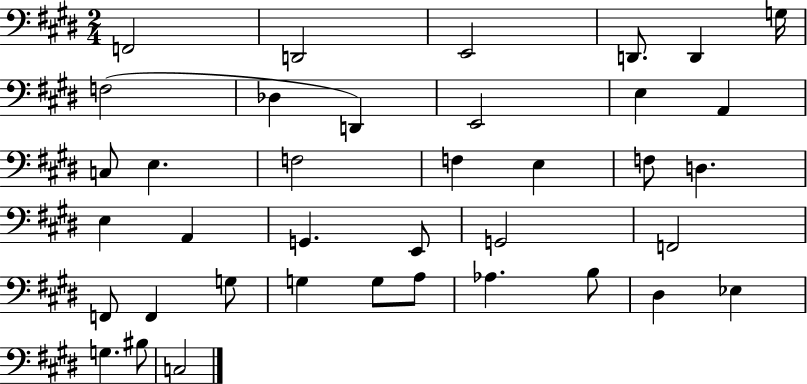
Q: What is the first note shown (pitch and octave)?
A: F2